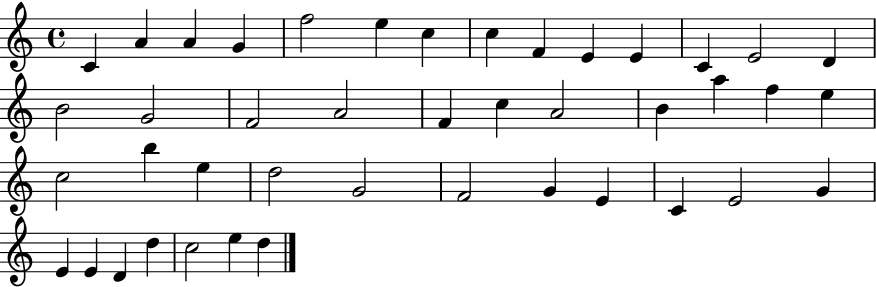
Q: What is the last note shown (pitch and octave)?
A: D5